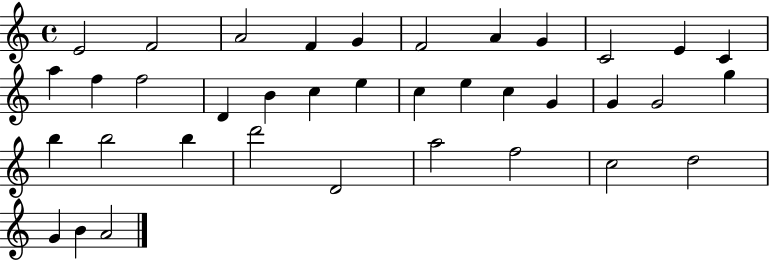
E4/h F4/h A4/h F4/q G4/q F4/h A4/q G4/q C4/h E4/q C4/q A5/q F5/q F5/h D4/q B4/q C5/q E5/q C5/q E5/q C5/q G4/q G4/q G4/h G5/q B5/q B5/h B5/q D6/h D4/h A5/h F5/h C5/h D5/h G4/q B4/q A4/h